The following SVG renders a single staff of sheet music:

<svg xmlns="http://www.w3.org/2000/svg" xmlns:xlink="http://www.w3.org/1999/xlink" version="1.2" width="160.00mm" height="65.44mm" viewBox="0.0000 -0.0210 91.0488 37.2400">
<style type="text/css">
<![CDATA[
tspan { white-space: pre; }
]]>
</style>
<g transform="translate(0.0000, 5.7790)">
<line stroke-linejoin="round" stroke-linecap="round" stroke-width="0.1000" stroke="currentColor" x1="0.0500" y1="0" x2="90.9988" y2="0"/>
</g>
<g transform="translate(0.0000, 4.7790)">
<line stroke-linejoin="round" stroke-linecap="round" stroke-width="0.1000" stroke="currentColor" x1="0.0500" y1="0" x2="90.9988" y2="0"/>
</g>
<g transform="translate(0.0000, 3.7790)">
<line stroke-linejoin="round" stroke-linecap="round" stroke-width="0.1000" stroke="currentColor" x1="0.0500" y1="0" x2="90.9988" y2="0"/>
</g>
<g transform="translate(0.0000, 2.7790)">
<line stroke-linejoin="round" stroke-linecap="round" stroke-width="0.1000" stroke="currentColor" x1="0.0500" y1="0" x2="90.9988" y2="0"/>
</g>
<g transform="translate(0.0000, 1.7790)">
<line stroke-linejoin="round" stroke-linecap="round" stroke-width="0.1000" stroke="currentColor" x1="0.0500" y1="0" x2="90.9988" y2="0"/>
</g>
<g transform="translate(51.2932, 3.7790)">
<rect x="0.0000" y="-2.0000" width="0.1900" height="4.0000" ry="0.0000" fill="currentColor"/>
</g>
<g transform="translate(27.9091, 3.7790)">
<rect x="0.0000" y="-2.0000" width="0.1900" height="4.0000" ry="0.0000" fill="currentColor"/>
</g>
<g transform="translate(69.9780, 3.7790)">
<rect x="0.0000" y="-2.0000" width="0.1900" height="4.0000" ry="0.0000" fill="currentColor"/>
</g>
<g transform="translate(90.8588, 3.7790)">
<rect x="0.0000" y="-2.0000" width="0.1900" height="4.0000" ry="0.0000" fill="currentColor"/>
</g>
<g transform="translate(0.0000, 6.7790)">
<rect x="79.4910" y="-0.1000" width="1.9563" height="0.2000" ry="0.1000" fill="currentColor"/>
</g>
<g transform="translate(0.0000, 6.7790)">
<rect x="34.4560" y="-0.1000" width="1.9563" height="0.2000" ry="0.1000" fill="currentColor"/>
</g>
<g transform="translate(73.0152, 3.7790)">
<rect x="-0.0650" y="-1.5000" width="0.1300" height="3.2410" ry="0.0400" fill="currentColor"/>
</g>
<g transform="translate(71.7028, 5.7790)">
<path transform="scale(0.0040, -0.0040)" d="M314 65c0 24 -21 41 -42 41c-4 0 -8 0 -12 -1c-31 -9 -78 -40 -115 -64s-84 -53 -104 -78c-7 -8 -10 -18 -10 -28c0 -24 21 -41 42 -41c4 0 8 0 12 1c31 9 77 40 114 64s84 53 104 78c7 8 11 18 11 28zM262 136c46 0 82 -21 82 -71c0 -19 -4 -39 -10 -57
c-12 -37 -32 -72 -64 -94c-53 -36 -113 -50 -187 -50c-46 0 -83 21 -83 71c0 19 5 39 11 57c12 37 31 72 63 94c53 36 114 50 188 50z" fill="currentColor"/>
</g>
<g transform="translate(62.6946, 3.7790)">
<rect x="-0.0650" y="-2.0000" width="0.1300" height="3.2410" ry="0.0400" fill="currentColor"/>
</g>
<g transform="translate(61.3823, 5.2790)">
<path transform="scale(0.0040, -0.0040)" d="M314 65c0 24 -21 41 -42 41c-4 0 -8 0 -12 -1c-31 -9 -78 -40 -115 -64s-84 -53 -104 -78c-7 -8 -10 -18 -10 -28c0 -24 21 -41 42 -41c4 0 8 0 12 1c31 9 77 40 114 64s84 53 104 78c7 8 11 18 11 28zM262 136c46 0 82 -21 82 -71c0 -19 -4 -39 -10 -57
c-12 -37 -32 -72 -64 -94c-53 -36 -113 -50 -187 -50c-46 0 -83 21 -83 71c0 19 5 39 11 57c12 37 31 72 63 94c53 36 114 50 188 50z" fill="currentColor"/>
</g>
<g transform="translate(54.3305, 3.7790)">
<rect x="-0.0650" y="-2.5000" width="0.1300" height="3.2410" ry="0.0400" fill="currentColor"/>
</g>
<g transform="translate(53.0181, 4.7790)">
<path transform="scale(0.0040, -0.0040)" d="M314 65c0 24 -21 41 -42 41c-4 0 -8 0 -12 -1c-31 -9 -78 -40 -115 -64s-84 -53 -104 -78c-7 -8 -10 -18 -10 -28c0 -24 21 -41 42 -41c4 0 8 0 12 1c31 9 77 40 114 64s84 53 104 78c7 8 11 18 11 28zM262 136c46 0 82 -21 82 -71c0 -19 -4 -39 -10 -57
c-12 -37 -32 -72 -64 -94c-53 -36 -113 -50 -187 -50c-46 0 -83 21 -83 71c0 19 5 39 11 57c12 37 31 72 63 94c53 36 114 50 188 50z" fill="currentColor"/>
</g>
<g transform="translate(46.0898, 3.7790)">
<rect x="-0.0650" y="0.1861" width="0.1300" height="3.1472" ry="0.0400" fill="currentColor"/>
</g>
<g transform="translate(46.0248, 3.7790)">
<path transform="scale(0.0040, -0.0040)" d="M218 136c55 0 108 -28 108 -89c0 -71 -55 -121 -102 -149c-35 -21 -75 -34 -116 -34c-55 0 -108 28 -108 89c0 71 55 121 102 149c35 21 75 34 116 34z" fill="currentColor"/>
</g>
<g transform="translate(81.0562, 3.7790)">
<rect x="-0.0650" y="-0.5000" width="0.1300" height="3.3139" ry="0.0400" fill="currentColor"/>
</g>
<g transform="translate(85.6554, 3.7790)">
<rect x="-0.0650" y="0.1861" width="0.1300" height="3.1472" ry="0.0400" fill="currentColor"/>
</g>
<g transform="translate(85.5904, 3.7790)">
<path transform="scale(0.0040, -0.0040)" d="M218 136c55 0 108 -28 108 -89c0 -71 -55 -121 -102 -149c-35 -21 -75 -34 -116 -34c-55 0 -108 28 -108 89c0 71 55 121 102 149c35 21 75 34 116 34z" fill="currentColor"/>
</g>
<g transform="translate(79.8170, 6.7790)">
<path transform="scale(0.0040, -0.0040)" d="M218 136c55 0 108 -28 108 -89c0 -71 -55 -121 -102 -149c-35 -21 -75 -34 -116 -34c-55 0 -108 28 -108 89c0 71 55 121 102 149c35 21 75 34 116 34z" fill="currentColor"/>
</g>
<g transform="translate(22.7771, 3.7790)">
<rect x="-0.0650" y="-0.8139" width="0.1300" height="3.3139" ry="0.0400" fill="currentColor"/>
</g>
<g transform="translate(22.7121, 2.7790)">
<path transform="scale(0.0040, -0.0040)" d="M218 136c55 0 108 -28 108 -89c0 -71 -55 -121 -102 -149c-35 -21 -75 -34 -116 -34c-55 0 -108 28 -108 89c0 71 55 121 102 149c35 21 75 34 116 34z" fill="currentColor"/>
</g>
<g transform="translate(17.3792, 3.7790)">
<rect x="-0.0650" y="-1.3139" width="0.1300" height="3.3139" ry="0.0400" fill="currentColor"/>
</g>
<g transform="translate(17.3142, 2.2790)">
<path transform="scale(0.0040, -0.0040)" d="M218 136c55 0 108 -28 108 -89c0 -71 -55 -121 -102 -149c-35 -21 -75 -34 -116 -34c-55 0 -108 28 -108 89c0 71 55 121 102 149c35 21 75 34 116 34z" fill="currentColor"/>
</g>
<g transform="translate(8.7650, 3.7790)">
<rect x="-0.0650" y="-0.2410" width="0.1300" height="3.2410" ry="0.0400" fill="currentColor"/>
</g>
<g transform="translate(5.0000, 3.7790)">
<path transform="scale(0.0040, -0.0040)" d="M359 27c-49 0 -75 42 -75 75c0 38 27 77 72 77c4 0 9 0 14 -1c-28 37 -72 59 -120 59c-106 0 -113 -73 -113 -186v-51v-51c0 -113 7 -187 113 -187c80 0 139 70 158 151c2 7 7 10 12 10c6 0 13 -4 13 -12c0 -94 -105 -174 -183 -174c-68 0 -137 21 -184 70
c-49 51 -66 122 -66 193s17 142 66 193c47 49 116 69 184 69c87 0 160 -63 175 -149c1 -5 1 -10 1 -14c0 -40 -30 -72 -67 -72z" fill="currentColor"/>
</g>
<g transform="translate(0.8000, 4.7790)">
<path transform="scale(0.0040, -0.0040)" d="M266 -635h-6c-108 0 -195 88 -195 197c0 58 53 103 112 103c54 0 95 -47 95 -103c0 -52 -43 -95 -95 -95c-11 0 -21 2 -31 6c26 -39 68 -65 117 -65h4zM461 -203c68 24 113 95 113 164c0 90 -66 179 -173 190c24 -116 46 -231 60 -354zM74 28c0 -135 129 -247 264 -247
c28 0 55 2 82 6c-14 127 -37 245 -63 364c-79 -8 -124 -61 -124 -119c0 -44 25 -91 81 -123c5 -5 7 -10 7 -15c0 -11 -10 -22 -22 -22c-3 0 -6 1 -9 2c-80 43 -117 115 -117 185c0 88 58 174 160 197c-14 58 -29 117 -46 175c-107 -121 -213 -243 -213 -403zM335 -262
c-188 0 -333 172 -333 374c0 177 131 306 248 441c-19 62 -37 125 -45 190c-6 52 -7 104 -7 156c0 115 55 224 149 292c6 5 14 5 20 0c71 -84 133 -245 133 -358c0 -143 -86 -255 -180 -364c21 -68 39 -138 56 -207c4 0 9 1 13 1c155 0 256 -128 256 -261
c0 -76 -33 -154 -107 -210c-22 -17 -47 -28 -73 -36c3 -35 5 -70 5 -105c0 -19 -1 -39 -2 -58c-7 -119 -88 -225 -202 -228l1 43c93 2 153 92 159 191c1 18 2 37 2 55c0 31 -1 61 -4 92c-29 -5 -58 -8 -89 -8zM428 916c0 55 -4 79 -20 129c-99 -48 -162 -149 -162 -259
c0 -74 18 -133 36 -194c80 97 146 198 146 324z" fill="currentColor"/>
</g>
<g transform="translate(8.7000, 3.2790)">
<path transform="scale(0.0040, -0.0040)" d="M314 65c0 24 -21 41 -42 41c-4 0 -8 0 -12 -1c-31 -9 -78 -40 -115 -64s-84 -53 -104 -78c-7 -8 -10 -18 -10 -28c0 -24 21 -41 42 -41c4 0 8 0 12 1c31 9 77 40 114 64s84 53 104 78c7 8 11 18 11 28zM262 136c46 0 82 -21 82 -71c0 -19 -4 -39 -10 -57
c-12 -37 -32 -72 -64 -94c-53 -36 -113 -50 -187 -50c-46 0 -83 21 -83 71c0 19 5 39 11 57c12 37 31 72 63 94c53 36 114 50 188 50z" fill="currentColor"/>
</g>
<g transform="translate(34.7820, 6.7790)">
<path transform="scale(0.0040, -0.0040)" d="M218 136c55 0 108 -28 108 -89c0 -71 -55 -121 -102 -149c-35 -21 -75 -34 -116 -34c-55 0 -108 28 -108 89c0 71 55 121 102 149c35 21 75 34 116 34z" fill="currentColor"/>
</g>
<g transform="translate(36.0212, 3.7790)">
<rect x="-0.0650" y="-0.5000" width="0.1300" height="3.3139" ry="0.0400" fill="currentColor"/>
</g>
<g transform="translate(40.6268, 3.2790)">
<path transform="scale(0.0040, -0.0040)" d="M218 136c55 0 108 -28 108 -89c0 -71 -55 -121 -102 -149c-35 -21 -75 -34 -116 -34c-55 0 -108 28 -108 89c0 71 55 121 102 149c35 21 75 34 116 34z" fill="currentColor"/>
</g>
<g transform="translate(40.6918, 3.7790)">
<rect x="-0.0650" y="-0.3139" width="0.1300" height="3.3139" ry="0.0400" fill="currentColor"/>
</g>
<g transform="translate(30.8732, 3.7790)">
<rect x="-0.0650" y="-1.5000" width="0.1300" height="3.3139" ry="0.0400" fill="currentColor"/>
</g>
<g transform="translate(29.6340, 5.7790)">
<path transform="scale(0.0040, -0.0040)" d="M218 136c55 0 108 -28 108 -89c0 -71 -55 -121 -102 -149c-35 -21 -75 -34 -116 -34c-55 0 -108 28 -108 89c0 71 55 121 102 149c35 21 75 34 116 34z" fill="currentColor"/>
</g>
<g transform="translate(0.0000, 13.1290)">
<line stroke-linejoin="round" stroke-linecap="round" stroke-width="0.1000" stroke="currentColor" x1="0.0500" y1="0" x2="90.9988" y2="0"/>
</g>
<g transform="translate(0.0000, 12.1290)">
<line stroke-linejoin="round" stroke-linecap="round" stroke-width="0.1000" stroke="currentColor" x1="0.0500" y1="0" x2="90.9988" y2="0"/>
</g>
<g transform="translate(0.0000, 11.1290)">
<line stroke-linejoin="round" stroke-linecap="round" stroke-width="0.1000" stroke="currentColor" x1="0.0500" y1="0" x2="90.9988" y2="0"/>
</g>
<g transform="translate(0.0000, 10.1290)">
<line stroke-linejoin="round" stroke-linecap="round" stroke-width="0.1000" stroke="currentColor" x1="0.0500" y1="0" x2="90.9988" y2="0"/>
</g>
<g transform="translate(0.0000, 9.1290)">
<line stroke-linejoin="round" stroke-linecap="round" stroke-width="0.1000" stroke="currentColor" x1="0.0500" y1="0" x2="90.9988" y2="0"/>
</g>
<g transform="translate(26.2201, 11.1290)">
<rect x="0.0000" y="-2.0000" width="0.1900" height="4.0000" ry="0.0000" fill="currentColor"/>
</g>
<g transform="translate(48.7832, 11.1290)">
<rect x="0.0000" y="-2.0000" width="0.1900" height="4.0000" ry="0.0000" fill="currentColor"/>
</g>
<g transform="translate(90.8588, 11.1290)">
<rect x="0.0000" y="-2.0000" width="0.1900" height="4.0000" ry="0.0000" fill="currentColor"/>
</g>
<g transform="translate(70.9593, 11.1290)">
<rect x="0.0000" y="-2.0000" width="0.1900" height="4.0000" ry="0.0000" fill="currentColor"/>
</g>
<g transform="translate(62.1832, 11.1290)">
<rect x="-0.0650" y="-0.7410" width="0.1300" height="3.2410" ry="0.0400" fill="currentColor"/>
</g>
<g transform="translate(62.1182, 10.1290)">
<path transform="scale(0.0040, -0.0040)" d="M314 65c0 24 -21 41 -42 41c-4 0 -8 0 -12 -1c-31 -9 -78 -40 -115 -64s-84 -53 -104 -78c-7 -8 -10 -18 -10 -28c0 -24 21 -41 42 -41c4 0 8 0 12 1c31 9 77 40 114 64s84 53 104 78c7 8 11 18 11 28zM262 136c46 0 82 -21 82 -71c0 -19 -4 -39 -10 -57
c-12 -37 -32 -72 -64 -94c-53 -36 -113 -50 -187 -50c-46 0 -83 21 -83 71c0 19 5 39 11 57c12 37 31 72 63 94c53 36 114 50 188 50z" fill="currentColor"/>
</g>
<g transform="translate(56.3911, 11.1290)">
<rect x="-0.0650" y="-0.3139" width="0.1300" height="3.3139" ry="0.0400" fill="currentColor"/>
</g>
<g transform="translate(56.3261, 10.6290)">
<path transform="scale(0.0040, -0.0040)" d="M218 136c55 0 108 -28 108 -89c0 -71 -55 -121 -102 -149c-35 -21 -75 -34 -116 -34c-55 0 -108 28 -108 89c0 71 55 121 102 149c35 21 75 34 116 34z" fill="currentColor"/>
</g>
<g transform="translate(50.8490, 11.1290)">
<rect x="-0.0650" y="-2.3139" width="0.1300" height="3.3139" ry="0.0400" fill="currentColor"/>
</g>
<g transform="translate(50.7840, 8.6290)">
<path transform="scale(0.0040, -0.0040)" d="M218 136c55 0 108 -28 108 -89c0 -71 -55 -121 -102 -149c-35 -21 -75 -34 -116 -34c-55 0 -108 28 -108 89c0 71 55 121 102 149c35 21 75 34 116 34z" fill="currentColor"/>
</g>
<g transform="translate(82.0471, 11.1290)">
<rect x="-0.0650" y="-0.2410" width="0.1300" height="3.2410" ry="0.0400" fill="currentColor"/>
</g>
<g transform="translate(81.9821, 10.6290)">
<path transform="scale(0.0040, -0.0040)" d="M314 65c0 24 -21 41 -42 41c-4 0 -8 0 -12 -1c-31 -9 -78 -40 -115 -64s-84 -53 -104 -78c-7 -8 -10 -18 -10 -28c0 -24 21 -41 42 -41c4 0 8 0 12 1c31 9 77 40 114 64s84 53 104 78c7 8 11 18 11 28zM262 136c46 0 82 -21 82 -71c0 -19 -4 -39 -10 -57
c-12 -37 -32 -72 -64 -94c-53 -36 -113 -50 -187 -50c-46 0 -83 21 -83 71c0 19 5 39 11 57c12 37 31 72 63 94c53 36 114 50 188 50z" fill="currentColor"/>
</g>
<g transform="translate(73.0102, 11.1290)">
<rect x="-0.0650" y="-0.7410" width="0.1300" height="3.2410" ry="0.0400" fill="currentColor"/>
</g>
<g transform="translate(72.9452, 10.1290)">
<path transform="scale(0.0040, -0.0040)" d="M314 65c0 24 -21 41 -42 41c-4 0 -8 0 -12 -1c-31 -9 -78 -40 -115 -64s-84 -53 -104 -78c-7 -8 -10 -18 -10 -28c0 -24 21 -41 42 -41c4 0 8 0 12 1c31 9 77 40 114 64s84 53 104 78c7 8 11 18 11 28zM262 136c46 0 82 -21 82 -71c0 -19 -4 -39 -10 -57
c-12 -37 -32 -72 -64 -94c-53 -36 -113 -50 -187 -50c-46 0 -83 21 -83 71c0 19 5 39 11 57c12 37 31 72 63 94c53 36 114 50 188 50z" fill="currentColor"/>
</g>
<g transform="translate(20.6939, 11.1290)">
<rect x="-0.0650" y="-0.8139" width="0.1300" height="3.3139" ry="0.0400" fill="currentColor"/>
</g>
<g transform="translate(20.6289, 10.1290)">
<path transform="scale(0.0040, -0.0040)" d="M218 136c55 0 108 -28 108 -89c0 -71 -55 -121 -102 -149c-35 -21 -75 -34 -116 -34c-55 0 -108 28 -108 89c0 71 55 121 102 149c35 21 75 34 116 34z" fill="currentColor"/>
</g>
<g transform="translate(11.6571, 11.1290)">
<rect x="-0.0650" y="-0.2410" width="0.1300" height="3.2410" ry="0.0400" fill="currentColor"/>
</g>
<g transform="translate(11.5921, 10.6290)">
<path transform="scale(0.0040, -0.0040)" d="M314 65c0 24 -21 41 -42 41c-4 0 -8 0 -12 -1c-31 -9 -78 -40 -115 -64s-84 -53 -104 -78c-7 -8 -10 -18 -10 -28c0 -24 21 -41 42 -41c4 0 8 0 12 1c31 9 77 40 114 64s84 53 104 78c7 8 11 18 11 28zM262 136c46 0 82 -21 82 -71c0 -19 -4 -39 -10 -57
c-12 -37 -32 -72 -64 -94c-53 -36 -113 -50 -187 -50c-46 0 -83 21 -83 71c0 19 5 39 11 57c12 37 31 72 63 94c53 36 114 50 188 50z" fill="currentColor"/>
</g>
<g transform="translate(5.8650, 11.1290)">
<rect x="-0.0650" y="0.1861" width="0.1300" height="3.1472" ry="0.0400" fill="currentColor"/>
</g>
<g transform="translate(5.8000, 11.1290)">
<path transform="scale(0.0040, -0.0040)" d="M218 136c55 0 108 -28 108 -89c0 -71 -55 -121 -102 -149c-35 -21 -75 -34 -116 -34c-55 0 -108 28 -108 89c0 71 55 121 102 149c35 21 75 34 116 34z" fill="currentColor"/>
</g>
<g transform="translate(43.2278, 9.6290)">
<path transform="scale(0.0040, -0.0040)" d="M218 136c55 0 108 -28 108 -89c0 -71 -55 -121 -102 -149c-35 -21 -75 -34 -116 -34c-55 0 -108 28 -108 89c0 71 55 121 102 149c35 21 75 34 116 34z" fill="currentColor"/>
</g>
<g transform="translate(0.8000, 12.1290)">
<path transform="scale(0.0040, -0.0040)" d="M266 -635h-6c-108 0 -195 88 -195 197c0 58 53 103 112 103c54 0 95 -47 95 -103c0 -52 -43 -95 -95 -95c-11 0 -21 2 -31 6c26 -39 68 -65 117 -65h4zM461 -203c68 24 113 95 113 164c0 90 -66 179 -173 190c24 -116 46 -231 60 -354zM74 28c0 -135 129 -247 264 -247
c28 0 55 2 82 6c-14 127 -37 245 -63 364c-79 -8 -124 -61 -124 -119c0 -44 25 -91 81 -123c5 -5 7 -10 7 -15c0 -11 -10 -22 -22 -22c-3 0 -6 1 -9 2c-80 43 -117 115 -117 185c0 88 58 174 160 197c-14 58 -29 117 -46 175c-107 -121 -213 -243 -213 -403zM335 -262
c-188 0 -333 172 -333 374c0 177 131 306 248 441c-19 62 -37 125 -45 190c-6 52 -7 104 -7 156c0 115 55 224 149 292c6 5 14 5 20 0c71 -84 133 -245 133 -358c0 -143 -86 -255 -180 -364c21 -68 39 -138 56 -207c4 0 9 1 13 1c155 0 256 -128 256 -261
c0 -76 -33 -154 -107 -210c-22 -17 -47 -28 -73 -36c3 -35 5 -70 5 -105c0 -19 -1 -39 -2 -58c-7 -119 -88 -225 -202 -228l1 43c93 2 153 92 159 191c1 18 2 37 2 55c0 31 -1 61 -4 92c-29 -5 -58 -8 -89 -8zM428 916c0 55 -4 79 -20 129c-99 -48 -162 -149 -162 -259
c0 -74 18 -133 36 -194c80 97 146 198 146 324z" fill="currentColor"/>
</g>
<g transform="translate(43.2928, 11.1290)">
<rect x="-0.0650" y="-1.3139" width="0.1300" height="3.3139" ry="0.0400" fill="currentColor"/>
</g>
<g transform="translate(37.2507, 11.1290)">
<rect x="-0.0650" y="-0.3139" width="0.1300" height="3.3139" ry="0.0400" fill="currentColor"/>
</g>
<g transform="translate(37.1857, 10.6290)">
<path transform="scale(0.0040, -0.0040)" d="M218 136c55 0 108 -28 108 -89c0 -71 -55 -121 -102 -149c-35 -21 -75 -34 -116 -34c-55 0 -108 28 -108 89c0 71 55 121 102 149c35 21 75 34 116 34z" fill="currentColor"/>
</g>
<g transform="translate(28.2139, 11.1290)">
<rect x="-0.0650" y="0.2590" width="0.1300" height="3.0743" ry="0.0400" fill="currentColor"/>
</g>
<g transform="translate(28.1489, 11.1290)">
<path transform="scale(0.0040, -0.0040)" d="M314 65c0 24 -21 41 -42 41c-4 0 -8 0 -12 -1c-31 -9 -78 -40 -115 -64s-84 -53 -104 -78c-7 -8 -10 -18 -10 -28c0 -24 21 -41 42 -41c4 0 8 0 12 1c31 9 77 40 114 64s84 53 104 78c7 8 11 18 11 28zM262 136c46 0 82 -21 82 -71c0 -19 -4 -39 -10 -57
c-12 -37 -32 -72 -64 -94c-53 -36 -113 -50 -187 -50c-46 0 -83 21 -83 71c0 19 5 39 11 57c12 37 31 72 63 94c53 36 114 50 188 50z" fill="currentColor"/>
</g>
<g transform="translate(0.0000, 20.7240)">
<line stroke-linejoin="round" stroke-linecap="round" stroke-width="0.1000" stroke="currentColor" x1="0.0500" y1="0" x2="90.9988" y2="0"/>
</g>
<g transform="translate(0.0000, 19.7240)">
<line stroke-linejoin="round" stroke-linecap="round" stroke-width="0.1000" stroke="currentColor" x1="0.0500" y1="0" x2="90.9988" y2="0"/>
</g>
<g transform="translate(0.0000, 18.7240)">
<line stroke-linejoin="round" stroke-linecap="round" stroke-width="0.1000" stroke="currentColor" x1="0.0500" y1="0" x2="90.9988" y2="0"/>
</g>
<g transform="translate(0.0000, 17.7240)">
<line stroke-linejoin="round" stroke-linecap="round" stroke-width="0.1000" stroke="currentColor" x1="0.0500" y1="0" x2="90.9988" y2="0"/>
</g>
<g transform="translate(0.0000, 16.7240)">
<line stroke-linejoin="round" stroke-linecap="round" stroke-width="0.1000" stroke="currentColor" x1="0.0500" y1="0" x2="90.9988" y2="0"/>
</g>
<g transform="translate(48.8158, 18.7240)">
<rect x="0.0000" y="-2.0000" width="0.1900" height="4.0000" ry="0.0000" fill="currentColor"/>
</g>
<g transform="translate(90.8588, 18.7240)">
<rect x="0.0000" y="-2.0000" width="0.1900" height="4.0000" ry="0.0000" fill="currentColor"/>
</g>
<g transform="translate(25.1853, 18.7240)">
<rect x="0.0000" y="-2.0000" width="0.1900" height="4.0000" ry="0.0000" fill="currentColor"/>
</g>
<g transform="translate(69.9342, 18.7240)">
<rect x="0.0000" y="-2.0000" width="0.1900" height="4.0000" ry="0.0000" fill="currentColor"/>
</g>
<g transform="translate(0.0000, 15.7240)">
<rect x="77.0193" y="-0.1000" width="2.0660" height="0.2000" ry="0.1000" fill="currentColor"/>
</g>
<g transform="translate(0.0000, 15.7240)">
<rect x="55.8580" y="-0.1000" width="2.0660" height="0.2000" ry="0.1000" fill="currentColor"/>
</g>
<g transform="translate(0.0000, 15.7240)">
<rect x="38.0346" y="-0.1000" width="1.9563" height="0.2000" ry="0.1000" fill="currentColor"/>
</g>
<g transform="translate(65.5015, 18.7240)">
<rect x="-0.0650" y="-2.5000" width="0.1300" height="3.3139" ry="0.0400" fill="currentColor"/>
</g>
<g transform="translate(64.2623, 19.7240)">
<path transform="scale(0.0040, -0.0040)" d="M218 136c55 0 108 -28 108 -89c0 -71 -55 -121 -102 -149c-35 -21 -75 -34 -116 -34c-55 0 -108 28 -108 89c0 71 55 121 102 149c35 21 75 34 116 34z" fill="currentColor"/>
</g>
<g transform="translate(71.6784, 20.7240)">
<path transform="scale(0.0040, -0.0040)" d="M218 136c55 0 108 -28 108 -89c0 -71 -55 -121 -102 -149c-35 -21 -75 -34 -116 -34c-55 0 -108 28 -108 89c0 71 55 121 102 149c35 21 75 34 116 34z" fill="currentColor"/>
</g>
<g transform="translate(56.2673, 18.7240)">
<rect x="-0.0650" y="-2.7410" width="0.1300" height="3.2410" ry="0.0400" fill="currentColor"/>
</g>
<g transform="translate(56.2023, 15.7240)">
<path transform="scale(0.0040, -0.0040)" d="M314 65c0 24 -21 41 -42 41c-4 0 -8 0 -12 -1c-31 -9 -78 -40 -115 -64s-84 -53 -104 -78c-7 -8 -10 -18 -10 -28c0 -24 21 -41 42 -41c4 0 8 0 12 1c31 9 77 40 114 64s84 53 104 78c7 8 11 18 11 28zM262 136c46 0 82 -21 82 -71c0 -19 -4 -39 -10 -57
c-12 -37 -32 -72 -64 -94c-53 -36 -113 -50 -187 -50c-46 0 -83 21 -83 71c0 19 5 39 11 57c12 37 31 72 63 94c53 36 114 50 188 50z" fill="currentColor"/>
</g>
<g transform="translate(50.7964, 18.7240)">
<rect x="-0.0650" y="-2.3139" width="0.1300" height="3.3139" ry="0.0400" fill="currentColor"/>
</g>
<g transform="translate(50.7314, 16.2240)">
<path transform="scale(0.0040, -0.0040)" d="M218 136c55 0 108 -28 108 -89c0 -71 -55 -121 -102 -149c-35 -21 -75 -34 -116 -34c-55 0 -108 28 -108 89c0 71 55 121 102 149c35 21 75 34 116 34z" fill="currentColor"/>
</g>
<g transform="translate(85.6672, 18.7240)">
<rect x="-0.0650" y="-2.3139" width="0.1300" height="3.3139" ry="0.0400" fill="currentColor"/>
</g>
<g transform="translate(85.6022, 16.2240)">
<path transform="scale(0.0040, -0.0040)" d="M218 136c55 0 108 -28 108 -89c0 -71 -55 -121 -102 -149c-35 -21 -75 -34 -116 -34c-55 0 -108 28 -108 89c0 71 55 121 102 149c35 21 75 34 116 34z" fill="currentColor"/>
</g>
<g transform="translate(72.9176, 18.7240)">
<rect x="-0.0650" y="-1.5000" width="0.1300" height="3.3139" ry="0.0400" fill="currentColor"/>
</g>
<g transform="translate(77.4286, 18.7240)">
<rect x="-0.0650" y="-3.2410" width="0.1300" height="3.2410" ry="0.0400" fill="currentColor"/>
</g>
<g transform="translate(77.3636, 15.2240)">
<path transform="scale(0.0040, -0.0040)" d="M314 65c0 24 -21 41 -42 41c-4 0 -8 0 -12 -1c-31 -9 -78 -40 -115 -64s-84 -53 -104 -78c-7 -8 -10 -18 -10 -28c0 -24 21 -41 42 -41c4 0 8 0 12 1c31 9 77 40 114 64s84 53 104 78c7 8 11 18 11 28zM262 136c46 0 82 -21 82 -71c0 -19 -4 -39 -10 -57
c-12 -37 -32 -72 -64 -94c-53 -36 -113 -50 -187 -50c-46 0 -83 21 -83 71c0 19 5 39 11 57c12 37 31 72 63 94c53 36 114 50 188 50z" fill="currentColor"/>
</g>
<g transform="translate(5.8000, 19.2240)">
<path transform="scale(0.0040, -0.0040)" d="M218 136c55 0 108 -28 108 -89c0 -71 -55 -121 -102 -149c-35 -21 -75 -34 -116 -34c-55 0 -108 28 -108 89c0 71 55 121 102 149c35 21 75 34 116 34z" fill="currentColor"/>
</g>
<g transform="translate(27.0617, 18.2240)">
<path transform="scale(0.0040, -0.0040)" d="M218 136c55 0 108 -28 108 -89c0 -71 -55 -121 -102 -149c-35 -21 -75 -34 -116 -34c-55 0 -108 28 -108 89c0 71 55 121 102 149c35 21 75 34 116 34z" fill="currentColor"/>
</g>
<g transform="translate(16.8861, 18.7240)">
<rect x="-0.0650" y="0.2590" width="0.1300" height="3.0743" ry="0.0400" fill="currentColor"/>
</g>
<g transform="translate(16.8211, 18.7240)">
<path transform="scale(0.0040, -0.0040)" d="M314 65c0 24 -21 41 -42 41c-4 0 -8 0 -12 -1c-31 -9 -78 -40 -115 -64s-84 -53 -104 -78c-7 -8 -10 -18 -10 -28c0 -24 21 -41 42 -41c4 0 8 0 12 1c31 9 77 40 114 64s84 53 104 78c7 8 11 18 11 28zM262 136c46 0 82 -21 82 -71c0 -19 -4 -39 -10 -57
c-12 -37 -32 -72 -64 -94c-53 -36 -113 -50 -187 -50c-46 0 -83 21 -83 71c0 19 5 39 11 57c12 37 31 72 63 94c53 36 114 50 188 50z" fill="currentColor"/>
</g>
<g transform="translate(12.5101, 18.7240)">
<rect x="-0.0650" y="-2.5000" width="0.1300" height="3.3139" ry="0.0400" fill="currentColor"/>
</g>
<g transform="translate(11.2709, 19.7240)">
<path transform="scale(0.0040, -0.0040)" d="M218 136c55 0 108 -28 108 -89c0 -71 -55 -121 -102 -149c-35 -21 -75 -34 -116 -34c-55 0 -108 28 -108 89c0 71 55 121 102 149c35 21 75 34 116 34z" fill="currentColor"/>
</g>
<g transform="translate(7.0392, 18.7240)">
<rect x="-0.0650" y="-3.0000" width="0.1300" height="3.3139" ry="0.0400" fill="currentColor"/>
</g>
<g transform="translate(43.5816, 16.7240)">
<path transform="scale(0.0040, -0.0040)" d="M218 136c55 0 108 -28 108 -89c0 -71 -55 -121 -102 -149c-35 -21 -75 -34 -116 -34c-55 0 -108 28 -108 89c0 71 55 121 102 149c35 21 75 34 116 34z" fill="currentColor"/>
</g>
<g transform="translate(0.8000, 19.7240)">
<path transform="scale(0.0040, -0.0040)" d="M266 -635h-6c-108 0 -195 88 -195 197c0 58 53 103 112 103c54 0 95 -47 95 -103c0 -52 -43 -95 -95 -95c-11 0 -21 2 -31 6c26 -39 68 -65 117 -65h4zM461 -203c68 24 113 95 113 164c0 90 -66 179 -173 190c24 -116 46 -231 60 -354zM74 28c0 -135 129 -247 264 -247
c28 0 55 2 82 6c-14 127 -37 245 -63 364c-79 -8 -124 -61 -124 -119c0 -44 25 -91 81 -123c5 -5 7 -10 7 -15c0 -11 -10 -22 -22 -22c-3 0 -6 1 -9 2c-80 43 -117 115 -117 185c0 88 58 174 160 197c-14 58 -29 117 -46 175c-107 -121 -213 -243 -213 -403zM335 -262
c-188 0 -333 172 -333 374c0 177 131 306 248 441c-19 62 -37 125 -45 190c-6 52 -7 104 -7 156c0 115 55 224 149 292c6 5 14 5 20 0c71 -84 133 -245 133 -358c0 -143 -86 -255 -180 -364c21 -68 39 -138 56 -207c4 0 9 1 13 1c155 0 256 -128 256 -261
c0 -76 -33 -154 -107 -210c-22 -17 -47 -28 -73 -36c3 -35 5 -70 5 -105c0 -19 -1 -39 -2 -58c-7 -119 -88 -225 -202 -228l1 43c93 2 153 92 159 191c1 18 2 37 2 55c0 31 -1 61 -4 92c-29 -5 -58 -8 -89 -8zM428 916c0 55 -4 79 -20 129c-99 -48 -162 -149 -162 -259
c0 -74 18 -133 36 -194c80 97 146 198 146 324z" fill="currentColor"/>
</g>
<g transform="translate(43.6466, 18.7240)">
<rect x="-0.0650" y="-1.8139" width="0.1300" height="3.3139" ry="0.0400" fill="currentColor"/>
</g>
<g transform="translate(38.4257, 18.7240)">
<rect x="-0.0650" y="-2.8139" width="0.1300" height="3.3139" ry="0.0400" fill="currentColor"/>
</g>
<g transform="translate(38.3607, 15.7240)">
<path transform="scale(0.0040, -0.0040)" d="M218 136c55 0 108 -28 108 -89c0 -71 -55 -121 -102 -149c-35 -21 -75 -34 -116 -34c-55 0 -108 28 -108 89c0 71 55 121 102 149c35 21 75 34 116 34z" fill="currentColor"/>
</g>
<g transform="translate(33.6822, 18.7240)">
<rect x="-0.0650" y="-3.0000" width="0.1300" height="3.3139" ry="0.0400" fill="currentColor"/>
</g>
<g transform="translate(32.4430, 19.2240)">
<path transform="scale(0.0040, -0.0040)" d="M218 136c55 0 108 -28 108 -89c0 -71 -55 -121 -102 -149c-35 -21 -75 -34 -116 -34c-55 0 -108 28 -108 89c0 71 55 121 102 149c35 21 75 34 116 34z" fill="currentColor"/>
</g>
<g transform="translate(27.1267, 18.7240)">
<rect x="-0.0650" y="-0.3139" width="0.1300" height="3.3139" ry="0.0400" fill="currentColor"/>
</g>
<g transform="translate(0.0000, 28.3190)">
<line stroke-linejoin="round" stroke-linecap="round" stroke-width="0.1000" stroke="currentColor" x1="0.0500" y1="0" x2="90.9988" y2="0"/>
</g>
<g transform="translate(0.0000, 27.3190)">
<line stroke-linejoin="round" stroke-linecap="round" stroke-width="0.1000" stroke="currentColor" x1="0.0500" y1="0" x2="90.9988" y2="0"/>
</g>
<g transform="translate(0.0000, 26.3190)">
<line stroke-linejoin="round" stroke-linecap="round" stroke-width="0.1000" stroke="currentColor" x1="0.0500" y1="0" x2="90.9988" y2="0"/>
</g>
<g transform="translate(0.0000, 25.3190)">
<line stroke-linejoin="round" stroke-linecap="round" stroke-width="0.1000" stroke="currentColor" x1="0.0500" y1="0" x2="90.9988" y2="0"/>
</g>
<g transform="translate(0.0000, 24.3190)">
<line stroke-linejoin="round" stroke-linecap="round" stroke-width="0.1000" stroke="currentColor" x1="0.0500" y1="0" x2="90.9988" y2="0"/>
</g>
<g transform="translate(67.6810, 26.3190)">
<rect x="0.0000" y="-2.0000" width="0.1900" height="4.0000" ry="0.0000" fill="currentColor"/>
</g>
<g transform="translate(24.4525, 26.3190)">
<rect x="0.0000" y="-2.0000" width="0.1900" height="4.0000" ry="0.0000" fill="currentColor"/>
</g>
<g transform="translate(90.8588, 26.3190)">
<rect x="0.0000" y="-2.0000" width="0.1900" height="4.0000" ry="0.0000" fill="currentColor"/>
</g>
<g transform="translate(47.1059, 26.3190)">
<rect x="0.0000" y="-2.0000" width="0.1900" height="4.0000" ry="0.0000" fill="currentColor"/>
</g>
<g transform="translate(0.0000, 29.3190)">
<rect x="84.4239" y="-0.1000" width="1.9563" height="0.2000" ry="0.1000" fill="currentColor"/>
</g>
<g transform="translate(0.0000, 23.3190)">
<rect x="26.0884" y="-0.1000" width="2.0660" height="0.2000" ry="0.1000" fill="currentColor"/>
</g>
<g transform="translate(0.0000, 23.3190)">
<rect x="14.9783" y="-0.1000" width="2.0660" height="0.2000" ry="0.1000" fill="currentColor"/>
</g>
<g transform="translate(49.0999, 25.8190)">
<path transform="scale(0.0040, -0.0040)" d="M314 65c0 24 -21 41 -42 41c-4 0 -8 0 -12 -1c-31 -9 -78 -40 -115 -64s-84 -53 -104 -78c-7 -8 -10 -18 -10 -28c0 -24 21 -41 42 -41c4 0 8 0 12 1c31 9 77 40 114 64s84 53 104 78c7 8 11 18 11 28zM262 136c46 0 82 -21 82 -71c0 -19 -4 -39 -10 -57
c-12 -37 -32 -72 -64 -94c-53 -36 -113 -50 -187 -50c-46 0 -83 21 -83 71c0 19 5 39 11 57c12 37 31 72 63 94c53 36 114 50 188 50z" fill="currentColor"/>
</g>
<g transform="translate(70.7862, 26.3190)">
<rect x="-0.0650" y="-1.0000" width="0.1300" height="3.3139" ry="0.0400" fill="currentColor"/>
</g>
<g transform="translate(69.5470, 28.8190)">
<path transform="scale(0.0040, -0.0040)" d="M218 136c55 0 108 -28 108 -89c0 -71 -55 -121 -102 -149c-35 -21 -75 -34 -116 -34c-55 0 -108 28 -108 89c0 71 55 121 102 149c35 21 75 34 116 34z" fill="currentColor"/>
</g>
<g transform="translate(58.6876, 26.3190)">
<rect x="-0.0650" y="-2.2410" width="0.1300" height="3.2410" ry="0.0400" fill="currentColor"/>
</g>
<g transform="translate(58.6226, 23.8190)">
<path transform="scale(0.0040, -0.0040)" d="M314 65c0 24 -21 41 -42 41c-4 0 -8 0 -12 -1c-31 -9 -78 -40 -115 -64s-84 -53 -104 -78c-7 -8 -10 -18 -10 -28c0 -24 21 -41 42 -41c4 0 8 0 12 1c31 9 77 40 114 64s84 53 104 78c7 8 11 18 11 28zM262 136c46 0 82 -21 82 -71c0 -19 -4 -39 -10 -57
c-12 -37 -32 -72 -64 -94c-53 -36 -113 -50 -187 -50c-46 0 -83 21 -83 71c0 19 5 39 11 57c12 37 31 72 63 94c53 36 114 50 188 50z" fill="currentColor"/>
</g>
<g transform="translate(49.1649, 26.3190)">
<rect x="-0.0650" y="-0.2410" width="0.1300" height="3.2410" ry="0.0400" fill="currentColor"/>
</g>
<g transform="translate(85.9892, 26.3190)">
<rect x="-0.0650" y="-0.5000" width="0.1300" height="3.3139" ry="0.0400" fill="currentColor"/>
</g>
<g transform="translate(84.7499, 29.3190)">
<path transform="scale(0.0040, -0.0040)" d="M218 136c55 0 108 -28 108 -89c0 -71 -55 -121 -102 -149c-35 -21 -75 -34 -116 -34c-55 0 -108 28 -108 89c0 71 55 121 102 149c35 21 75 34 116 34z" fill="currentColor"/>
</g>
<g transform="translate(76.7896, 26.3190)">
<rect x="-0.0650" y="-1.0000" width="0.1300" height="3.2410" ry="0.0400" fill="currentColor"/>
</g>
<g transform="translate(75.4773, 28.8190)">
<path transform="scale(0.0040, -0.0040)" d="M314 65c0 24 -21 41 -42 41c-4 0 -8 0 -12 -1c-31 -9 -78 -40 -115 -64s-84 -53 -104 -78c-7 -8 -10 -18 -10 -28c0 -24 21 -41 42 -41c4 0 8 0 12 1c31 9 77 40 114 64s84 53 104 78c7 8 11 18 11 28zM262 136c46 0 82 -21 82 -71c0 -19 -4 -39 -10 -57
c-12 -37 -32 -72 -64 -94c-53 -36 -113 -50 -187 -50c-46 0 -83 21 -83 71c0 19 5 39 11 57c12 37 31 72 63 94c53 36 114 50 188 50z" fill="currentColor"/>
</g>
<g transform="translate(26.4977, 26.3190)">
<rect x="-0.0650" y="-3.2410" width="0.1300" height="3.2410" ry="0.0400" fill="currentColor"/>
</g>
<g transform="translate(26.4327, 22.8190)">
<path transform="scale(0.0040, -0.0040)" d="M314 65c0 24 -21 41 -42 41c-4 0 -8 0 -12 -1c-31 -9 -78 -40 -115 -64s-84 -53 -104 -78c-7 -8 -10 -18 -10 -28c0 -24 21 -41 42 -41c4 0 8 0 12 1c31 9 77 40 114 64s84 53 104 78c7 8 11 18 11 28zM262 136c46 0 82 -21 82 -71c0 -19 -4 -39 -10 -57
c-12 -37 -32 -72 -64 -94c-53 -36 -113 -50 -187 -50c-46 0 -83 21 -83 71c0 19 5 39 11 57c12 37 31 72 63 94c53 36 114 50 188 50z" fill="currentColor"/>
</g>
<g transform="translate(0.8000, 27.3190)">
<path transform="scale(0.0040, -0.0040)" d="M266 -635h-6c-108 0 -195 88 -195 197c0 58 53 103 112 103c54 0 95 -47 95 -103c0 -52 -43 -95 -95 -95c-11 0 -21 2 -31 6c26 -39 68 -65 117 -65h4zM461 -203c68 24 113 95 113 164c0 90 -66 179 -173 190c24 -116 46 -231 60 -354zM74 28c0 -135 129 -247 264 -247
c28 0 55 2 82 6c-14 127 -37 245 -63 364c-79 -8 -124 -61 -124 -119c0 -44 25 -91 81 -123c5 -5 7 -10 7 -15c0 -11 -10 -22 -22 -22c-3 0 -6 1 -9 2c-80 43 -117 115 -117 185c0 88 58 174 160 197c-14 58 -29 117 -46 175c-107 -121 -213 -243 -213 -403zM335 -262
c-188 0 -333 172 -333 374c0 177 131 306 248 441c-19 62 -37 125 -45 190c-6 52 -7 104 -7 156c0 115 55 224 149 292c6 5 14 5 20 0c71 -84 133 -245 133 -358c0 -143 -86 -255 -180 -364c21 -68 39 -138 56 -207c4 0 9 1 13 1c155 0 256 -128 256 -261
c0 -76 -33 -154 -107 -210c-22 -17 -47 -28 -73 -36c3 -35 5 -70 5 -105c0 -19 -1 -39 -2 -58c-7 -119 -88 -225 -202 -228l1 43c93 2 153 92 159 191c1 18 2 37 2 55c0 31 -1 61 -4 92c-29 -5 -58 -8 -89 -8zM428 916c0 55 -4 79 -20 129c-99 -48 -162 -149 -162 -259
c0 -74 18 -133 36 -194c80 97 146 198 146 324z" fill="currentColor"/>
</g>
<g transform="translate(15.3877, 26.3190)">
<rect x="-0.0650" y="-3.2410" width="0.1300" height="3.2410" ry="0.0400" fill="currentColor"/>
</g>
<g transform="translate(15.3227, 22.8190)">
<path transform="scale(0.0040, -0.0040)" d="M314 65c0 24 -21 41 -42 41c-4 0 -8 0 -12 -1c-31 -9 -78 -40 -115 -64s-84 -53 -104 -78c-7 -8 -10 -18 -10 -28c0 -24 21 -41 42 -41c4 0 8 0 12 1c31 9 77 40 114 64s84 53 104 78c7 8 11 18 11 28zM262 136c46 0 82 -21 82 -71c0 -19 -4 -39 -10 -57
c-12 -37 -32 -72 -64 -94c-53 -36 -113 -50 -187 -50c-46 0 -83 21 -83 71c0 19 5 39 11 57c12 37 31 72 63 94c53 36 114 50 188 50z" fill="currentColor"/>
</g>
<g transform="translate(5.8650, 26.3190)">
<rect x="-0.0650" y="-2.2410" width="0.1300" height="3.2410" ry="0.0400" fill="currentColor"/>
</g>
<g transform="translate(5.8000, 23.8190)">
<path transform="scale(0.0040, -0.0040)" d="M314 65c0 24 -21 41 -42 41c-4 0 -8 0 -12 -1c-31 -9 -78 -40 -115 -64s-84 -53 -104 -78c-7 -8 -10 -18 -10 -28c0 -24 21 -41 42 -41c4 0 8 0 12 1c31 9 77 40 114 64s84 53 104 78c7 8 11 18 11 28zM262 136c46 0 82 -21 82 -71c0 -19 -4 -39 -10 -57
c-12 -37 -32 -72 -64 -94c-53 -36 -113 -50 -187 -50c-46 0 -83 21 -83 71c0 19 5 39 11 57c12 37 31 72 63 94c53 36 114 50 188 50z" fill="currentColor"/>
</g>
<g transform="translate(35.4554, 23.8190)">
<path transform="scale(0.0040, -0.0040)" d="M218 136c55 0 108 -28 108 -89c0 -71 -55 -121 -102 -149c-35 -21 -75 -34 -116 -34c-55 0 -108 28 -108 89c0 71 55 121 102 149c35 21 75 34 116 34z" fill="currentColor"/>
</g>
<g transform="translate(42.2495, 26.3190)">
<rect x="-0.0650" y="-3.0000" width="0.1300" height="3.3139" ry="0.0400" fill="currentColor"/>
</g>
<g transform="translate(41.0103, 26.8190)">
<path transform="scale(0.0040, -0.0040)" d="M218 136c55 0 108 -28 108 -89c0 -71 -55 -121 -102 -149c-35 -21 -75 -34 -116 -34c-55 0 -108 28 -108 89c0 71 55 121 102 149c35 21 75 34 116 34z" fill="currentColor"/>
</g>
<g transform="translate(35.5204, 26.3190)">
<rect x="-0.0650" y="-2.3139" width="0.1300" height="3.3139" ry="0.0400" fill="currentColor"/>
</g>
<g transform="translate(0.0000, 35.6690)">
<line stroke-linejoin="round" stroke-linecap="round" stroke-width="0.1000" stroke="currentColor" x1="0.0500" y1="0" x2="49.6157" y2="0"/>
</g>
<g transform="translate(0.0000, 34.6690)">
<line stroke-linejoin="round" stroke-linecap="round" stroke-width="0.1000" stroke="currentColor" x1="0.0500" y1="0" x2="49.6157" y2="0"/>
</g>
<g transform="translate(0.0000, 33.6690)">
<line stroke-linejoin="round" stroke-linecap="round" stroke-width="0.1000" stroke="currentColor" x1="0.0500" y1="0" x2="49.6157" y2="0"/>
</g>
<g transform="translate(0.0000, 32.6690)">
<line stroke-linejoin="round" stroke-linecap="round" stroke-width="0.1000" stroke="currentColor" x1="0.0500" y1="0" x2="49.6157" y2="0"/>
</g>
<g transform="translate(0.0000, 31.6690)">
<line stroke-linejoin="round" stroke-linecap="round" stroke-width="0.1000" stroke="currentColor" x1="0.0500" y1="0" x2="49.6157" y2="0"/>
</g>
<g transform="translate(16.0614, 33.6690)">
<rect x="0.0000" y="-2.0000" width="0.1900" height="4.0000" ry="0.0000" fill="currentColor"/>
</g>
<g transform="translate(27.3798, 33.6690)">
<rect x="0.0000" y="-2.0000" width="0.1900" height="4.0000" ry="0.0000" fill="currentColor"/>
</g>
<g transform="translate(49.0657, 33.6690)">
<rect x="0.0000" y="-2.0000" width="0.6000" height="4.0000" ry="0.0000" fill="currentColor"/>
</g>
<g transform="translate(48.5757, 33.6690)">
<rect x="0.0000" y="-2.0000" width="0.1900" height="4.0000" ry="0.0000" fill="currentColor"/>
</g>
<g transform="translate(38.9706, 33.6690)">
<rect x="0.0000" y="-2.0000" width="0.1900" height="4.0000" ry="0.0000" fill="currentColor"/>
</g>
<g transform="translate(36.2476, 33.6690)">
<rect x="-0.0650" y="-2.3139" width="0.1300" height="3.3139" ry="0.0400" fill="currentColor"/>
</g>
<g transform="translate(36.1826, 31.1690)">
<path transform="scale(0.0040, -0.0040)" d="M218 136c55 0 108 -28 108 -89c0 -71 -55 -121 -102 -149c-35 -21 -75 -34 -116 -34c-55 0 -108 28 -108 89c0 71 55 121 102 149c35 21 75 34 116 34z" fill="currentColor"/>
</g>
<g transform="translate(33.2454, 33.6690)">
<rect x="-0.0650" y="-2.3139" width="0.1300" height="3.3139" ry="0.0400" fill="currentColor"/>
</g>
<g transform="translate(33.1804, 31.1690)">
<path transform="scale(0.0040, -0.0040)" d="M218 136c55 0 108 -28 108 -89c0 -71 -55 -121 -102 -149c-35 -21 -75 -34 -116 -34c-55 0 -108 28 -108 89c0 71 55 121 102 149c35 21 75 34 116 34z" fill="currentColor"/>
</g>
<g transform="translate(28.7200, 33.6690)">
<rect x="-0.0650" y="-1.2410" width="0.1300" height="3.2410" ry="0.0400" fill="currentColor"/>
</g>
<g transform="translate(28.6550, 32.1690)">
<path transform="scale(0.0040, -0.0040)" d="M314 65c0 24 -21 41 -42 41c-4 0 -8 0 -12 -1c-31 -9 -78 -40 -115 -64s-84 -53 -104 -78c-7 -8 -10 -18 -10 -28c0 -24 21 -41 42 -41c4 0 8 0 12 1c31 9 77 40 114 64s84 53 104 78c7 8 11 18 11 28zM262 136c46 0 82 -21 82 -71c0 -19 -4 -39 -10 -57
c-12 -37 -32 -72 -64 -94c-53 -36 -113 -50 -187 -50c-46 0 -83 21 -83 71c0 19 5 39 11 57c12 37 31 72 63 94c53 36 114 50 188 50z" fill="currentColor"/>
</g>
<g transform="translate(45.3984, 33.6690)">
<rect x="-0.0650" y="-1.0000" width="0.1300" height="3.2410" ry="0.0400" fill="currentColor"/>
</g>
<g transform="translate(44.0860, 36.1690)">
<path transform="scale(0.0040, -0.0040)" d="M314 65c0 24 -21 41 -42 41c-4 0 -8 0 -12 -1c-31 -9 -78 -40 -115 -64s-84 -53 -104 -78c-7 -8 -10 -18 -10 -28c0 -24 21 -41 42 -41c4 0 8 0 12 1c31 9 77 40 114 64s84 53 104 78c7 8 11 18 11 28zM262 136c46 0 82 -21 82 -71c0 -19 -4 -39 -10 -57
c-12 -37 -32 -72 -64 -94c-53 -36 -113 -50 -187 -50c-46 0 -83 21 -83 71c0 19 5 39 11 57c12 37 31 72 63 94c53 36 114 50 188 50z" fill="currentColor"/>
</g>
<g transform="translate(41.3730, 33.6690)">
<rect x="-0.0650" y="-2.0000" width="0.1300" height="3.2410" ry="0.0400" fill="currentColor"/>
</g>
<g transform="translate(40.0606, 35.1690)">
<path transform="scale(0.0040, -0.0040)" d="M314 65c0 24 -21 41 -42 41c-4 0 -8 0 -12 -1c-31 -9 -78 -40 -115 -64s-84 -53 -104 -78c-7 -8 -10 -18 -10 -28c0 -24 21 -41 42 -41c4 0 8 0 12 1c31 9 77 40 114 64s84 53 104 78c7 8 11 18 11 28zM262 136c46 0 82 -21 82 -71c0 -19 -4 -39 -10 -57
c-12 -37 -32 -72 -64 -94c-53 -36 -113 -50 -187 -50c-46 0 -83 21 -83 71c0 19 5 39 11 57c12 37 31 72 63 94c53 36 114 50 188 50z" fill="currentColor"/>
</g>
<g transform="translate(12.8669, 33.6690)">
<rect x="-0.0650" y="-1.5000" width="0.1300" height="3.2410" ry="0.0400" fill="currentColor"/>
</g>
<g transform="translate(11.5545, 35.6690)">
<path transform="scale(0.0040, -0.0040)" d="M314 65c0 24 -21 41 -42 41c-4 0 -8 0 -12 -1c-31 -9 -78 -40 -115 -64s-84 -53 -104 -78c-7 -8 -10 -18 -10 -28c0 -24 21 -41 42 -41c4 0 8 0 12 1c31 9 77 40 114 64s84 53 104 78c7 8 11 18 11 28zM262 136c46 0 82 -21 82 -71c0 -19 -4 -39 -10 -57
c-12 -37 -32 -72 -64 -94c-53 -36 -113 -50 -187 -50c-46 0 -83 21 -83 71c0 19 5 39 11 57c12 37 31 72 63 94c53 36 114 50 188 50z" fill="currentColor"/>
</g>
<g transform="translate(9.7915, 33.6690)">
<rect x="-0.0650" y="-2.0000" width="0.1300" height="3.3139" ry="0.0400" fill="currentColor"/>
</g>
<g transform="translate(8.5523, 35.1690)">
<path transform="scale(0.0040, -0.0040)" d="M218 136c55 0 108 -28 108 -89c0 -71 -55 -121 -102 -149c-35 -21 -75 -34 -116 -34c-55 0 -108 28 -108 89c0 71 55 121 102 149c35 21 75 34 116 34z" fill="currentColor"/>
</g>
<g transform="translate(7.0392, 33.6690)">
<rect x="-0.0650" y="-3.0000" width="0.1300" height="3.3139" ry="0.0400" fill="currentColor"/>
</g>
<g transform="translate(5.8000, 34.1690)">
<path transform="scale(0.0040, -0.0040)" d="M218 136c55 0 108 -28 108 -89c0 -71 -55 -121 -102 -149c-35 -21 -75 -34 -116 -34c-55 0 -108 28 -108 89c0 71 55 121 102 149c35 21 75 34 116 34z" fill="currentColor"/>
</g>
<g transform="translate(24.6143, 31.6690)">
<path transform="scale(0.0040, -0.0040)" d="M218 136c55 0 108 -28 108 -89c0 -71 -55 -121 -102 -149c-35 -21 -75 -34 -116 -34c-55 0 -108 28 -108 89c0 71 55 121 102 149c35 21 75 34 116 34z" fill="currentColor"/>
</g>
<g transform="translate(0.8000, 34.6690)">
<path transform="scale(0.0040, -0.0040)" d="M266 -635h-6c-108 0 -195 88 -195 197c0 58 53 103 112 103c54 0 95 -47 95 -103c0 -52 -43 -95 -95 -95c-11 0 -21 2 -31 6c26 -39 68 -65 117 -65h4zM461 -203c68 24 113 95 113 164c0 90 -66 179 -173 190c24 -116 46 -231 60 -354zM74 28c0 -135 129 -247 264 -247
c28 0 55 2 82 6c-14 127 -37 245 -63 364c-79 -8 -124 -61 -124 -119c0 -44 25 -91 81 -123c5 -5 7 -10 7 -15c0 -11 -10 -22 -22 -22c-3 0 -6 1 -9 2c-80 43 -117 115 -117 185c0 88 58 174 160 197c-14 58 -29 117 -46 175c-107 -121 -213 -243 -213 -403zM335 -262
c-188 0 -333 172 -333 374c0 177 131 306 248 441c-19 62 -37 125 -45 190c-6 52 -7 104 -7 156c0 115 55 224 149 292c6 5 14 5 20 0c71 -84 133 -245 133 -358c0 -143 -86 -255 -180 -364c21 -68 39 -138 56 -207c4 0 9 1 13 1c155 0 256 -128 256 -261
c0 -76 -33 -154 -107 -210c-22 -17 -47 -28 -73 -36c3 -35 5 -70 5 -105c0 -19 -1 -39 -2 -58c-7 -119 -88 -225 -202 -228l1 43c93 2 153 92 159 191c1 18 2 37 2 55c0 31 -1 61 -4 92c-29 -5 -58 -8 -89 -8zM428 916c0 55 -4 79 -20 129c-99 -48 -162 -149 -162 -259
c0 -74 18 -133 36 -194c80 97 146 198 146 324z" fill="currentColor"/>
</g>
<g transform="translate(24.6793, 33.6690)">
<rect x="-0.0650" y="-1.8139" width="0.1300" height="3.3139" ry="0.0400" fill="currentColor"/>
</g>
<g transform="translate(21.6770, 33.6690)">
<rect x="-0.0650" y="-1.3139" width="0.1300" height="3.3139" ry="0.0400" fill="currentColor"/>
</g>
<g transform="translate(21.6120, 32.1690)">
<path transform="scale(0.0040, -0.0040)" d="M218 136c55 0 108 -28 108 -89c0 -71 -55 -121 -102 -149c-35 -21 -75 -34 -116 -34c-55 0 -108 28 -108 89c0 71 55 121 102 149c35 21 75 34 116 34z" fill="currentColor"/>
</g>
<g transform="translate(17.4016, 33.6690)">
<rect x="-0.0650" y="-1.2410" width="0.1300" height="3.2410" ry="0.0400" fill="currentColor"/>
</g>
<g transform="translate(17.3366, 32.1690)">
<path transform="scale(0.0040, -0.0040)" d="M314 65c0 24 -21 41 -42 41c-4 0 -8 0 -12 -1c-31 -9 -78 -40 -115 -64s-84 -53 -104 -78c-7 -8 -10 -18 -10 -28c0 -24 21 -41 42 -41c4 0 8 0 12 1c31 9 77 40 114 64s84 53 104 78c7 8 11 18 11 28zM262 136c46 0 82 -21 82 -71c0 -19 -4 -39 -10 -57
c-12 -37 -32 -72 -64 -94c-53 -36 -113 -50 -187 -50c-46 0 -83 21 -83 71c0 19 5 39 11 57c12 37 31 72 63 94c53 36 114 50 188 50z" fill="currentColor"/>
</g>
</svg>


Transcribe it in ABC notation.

X:1
T:
M:C
L:1/8
K:C
c4 e2 d2 | E2 C2 c2 B2 | G4 F4 | E4 C2 B2 |
B2 c4 d2 | B4 c2 e2 | g2 c2 d4 | d4 c4 |
A2 G2 B4 | c2 A2 a2 f2 | g2 a4 G2 | E2 b4 g2 |
g4 b4 | b4 g2 A2 | c4 g4 | D2 D4 C2 |
A2 F2 E4 | e4 e2 f2 | e4 g2 g2 | F4 D4 |]